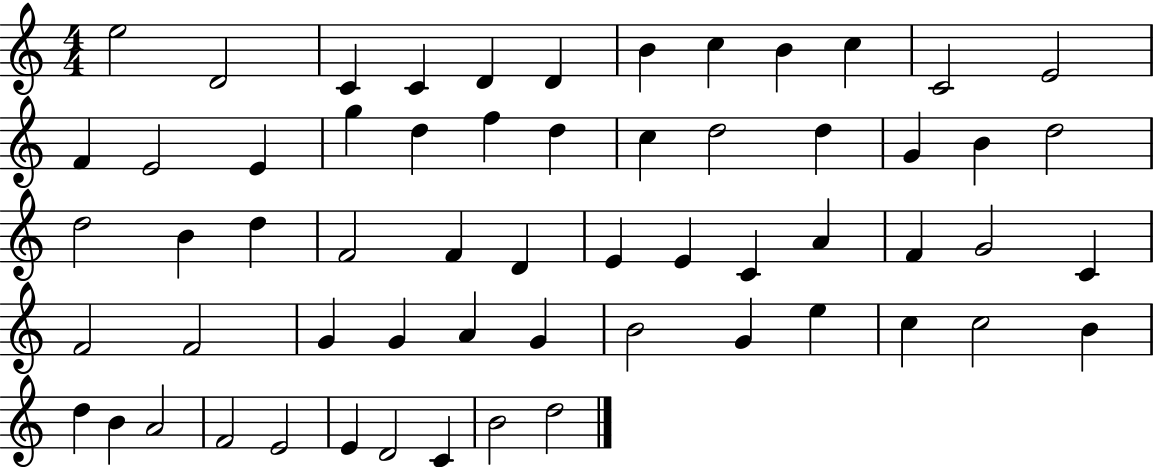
E5/h D4/h C4/q C4/q D4/q D4/q B4/q C5/q B4/q C5/q C4/h E4/h F4/q E4/h E4/q G5/q D5/q F5/q D5/q C5/q D5/h D5/q G4/q B4/q D5/h D5/h B4/q D5/q F4/h F4/q D4/q E4/q E4/q C4/q A4/q F4/q G4/h C4/q F4/h F4/h G4/q G4/q A4/q G4/q B4/h G4/q E5/q C5/q C5/h B4/q D5/q B4/q A4/h F4/h E4/h E4/q D4/h C4/q B4/h D5/h